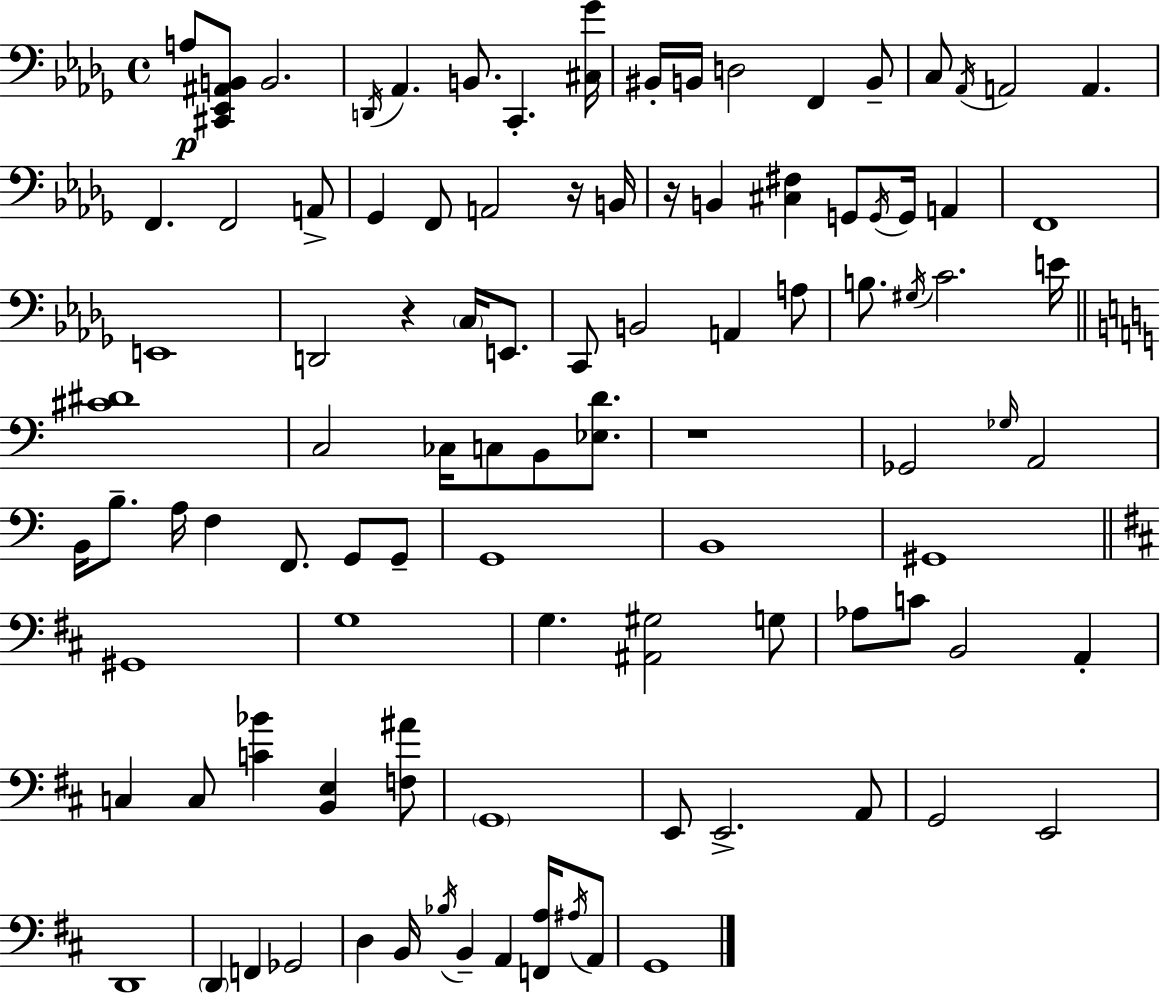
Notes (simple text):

A3/e [C#2,Eb2,A#2,B2]/e B2/h. {D2/s} Ab2/q. B2/e. C2/q. [C#3,Gb4]/s B#2/s B2/s D3/h F2/q B2/e C3/e {Ab2/s} A2/h A2/q. F2/q. F2/h A2/e Gb2/q F2/e A2/h R/s B2/s R/s B2/q [C#3,F#3]/q G2/e {G2/s} G2/s A2/q F2/w E2/w D2/h R/q C3/s E2/e. C2/e B2/h A2/q A3/e B3/e. {G#3/s} C4/h. E4/s [C#4,D#4]/w C3/h Cb3/s C3/e B2/e [Eb3,D4]/e. R/w Gb2/h {Gb3/s} A2/h B2/s B3/e. A3/s F3/q F2/e. G2/e G2/e G2/w B2/w G#2/w G#2/w G3/w G3/q. [A#2,G#3]/h G3/e Ab3/e C4/e B2/h A2/q C3/q C3/e [C4,Bb4]/q [B2,E3]/q [F3,A#4]/e G2/w E2/e E2/h. A2/e G2/h E2/h D2/w D2/q F2/q Gb2/h D3/q B2/s {Bb3/s} B2/q A2/q [F2,A3]/s {A#3/s} A2/e G2/w